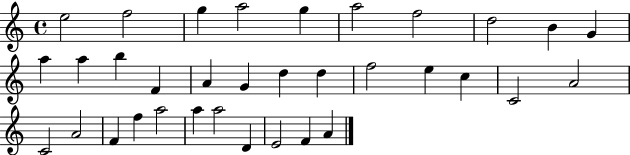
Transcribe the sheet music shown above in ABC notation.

X:1
T:
M:C
L:1/8
K:C
e4 f4 | g2 a4 g2 | a4 f4 | d4 B2 G2 |
a2 a2 b2 F2 | A2 G2 d2 d2 | f4 e2 c2 | C4 A4 |
C4 A4 | F2 f2 a4 | a2 a4 D2 | E4 F2 A2 |]